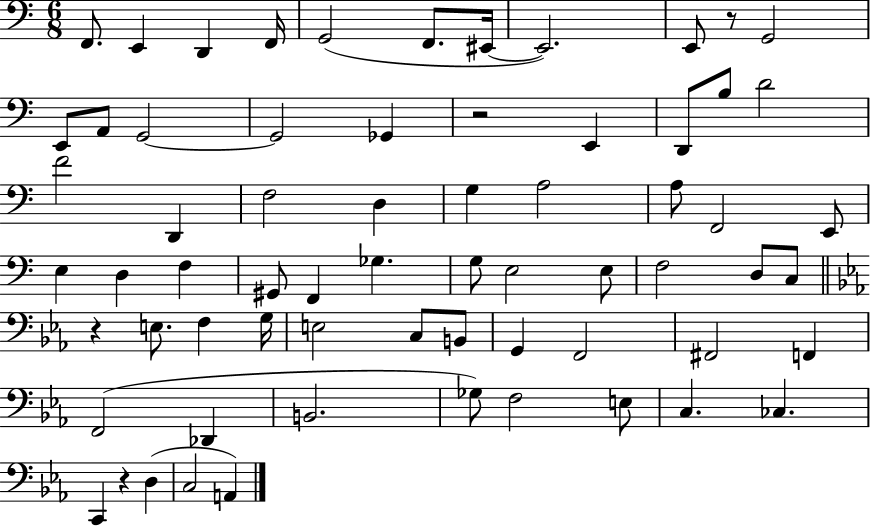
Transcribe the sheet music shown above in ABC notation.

X:1
T:
M:6/8
L:1/8
K:C clef=bass
F,,3/2 E,,2 D,,2 F,,/2 | (G,,4 F,,3/2 ^E,,/2- | ^E,,6) | E,, z G,,4 |
E,, A,, G,,4- | G,,4 _G,,2 | z4 E,,2 | D,, B, D4 |
F4 D,,2 | F,4 D,2 | G,2 A,4 | A, F,,4 E,, |
E,2 D,2 F,2 | ^G,, F,,2 _G,3 | G, E,4 E, | F,4 D, C, ||
K:Eb clef=bass
z2 =E,3/2 F,2 G,/2 | =E,4 C, =B,, | G,,2 F,,4 | ^F,,4 =F,,2 |
(F,,4 _D,,2 | =B,,6 | _G,) F,4 =E, | C,3 _C,3 |
C,,2 z2 (D,2 | C,4 =A,,2) |]